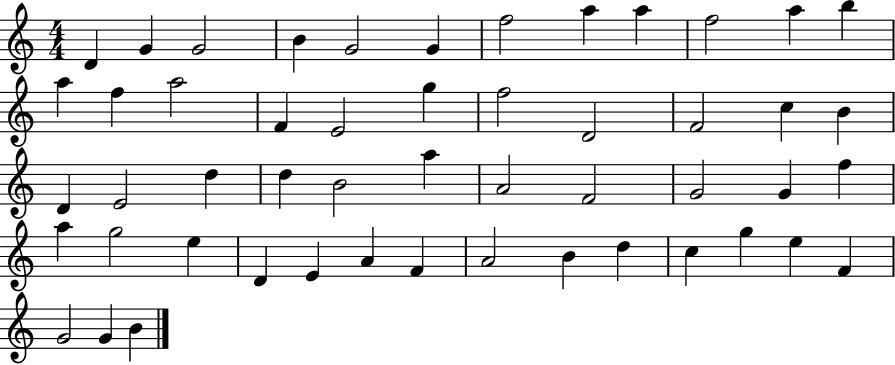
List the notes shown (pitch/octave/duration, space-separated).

D4/q G4/q G4/h B4/q G4/h G4/q F5/h A5/q A5/q F5/h A5/q B5/q A5/q F5/q A5/h F4/q E4/h G5/q F5/h D4/h F4/h C5/q B4/q D4/q E4/h D5/q D5/q B4/h A5/q A4/h F4/h G4/h G4/q F5/q A5/q G5/h E5/q D4/q E4/q A4/q F4/q A4/h B4/q D5/q C5/q G5/q E5/q F4/q G4/h G4/q B4/q